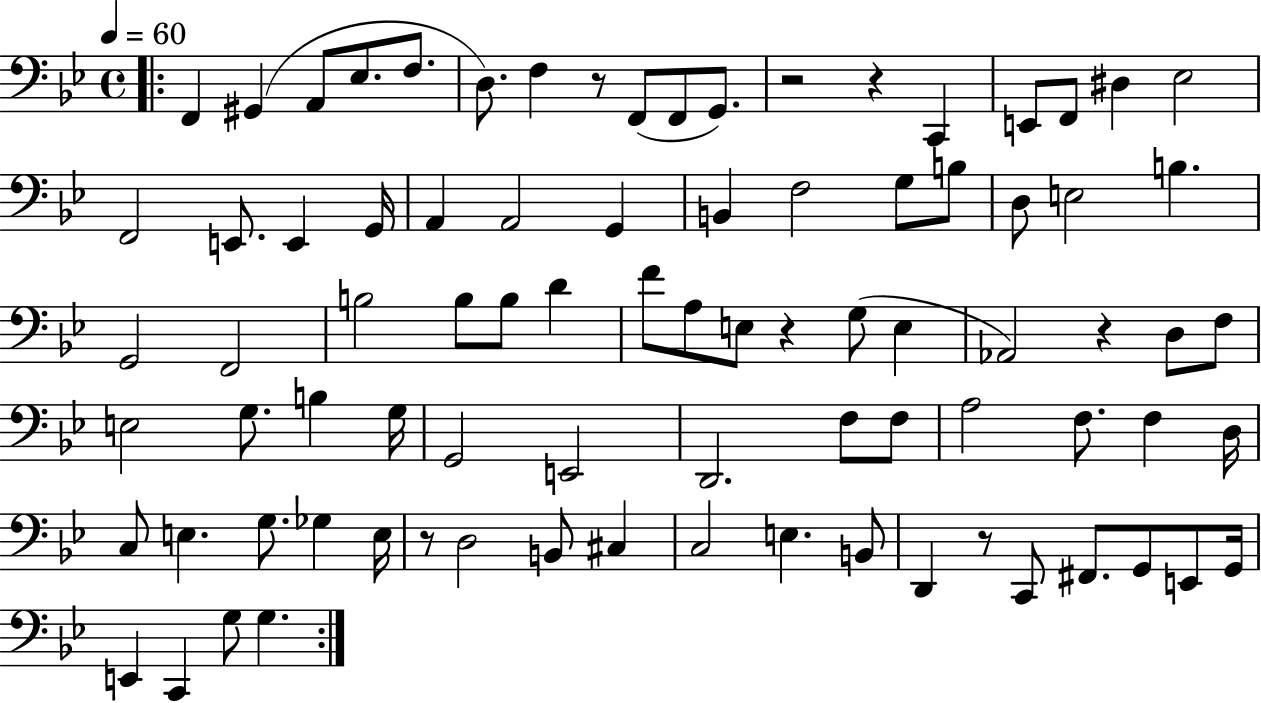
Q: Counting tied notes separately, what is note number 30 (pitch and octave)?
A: G2